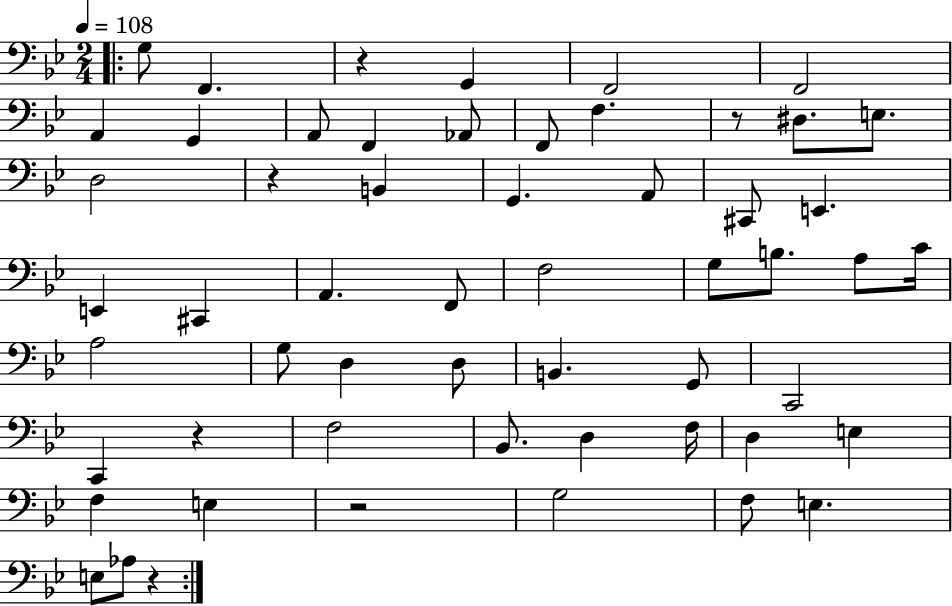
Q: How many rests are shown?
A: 6